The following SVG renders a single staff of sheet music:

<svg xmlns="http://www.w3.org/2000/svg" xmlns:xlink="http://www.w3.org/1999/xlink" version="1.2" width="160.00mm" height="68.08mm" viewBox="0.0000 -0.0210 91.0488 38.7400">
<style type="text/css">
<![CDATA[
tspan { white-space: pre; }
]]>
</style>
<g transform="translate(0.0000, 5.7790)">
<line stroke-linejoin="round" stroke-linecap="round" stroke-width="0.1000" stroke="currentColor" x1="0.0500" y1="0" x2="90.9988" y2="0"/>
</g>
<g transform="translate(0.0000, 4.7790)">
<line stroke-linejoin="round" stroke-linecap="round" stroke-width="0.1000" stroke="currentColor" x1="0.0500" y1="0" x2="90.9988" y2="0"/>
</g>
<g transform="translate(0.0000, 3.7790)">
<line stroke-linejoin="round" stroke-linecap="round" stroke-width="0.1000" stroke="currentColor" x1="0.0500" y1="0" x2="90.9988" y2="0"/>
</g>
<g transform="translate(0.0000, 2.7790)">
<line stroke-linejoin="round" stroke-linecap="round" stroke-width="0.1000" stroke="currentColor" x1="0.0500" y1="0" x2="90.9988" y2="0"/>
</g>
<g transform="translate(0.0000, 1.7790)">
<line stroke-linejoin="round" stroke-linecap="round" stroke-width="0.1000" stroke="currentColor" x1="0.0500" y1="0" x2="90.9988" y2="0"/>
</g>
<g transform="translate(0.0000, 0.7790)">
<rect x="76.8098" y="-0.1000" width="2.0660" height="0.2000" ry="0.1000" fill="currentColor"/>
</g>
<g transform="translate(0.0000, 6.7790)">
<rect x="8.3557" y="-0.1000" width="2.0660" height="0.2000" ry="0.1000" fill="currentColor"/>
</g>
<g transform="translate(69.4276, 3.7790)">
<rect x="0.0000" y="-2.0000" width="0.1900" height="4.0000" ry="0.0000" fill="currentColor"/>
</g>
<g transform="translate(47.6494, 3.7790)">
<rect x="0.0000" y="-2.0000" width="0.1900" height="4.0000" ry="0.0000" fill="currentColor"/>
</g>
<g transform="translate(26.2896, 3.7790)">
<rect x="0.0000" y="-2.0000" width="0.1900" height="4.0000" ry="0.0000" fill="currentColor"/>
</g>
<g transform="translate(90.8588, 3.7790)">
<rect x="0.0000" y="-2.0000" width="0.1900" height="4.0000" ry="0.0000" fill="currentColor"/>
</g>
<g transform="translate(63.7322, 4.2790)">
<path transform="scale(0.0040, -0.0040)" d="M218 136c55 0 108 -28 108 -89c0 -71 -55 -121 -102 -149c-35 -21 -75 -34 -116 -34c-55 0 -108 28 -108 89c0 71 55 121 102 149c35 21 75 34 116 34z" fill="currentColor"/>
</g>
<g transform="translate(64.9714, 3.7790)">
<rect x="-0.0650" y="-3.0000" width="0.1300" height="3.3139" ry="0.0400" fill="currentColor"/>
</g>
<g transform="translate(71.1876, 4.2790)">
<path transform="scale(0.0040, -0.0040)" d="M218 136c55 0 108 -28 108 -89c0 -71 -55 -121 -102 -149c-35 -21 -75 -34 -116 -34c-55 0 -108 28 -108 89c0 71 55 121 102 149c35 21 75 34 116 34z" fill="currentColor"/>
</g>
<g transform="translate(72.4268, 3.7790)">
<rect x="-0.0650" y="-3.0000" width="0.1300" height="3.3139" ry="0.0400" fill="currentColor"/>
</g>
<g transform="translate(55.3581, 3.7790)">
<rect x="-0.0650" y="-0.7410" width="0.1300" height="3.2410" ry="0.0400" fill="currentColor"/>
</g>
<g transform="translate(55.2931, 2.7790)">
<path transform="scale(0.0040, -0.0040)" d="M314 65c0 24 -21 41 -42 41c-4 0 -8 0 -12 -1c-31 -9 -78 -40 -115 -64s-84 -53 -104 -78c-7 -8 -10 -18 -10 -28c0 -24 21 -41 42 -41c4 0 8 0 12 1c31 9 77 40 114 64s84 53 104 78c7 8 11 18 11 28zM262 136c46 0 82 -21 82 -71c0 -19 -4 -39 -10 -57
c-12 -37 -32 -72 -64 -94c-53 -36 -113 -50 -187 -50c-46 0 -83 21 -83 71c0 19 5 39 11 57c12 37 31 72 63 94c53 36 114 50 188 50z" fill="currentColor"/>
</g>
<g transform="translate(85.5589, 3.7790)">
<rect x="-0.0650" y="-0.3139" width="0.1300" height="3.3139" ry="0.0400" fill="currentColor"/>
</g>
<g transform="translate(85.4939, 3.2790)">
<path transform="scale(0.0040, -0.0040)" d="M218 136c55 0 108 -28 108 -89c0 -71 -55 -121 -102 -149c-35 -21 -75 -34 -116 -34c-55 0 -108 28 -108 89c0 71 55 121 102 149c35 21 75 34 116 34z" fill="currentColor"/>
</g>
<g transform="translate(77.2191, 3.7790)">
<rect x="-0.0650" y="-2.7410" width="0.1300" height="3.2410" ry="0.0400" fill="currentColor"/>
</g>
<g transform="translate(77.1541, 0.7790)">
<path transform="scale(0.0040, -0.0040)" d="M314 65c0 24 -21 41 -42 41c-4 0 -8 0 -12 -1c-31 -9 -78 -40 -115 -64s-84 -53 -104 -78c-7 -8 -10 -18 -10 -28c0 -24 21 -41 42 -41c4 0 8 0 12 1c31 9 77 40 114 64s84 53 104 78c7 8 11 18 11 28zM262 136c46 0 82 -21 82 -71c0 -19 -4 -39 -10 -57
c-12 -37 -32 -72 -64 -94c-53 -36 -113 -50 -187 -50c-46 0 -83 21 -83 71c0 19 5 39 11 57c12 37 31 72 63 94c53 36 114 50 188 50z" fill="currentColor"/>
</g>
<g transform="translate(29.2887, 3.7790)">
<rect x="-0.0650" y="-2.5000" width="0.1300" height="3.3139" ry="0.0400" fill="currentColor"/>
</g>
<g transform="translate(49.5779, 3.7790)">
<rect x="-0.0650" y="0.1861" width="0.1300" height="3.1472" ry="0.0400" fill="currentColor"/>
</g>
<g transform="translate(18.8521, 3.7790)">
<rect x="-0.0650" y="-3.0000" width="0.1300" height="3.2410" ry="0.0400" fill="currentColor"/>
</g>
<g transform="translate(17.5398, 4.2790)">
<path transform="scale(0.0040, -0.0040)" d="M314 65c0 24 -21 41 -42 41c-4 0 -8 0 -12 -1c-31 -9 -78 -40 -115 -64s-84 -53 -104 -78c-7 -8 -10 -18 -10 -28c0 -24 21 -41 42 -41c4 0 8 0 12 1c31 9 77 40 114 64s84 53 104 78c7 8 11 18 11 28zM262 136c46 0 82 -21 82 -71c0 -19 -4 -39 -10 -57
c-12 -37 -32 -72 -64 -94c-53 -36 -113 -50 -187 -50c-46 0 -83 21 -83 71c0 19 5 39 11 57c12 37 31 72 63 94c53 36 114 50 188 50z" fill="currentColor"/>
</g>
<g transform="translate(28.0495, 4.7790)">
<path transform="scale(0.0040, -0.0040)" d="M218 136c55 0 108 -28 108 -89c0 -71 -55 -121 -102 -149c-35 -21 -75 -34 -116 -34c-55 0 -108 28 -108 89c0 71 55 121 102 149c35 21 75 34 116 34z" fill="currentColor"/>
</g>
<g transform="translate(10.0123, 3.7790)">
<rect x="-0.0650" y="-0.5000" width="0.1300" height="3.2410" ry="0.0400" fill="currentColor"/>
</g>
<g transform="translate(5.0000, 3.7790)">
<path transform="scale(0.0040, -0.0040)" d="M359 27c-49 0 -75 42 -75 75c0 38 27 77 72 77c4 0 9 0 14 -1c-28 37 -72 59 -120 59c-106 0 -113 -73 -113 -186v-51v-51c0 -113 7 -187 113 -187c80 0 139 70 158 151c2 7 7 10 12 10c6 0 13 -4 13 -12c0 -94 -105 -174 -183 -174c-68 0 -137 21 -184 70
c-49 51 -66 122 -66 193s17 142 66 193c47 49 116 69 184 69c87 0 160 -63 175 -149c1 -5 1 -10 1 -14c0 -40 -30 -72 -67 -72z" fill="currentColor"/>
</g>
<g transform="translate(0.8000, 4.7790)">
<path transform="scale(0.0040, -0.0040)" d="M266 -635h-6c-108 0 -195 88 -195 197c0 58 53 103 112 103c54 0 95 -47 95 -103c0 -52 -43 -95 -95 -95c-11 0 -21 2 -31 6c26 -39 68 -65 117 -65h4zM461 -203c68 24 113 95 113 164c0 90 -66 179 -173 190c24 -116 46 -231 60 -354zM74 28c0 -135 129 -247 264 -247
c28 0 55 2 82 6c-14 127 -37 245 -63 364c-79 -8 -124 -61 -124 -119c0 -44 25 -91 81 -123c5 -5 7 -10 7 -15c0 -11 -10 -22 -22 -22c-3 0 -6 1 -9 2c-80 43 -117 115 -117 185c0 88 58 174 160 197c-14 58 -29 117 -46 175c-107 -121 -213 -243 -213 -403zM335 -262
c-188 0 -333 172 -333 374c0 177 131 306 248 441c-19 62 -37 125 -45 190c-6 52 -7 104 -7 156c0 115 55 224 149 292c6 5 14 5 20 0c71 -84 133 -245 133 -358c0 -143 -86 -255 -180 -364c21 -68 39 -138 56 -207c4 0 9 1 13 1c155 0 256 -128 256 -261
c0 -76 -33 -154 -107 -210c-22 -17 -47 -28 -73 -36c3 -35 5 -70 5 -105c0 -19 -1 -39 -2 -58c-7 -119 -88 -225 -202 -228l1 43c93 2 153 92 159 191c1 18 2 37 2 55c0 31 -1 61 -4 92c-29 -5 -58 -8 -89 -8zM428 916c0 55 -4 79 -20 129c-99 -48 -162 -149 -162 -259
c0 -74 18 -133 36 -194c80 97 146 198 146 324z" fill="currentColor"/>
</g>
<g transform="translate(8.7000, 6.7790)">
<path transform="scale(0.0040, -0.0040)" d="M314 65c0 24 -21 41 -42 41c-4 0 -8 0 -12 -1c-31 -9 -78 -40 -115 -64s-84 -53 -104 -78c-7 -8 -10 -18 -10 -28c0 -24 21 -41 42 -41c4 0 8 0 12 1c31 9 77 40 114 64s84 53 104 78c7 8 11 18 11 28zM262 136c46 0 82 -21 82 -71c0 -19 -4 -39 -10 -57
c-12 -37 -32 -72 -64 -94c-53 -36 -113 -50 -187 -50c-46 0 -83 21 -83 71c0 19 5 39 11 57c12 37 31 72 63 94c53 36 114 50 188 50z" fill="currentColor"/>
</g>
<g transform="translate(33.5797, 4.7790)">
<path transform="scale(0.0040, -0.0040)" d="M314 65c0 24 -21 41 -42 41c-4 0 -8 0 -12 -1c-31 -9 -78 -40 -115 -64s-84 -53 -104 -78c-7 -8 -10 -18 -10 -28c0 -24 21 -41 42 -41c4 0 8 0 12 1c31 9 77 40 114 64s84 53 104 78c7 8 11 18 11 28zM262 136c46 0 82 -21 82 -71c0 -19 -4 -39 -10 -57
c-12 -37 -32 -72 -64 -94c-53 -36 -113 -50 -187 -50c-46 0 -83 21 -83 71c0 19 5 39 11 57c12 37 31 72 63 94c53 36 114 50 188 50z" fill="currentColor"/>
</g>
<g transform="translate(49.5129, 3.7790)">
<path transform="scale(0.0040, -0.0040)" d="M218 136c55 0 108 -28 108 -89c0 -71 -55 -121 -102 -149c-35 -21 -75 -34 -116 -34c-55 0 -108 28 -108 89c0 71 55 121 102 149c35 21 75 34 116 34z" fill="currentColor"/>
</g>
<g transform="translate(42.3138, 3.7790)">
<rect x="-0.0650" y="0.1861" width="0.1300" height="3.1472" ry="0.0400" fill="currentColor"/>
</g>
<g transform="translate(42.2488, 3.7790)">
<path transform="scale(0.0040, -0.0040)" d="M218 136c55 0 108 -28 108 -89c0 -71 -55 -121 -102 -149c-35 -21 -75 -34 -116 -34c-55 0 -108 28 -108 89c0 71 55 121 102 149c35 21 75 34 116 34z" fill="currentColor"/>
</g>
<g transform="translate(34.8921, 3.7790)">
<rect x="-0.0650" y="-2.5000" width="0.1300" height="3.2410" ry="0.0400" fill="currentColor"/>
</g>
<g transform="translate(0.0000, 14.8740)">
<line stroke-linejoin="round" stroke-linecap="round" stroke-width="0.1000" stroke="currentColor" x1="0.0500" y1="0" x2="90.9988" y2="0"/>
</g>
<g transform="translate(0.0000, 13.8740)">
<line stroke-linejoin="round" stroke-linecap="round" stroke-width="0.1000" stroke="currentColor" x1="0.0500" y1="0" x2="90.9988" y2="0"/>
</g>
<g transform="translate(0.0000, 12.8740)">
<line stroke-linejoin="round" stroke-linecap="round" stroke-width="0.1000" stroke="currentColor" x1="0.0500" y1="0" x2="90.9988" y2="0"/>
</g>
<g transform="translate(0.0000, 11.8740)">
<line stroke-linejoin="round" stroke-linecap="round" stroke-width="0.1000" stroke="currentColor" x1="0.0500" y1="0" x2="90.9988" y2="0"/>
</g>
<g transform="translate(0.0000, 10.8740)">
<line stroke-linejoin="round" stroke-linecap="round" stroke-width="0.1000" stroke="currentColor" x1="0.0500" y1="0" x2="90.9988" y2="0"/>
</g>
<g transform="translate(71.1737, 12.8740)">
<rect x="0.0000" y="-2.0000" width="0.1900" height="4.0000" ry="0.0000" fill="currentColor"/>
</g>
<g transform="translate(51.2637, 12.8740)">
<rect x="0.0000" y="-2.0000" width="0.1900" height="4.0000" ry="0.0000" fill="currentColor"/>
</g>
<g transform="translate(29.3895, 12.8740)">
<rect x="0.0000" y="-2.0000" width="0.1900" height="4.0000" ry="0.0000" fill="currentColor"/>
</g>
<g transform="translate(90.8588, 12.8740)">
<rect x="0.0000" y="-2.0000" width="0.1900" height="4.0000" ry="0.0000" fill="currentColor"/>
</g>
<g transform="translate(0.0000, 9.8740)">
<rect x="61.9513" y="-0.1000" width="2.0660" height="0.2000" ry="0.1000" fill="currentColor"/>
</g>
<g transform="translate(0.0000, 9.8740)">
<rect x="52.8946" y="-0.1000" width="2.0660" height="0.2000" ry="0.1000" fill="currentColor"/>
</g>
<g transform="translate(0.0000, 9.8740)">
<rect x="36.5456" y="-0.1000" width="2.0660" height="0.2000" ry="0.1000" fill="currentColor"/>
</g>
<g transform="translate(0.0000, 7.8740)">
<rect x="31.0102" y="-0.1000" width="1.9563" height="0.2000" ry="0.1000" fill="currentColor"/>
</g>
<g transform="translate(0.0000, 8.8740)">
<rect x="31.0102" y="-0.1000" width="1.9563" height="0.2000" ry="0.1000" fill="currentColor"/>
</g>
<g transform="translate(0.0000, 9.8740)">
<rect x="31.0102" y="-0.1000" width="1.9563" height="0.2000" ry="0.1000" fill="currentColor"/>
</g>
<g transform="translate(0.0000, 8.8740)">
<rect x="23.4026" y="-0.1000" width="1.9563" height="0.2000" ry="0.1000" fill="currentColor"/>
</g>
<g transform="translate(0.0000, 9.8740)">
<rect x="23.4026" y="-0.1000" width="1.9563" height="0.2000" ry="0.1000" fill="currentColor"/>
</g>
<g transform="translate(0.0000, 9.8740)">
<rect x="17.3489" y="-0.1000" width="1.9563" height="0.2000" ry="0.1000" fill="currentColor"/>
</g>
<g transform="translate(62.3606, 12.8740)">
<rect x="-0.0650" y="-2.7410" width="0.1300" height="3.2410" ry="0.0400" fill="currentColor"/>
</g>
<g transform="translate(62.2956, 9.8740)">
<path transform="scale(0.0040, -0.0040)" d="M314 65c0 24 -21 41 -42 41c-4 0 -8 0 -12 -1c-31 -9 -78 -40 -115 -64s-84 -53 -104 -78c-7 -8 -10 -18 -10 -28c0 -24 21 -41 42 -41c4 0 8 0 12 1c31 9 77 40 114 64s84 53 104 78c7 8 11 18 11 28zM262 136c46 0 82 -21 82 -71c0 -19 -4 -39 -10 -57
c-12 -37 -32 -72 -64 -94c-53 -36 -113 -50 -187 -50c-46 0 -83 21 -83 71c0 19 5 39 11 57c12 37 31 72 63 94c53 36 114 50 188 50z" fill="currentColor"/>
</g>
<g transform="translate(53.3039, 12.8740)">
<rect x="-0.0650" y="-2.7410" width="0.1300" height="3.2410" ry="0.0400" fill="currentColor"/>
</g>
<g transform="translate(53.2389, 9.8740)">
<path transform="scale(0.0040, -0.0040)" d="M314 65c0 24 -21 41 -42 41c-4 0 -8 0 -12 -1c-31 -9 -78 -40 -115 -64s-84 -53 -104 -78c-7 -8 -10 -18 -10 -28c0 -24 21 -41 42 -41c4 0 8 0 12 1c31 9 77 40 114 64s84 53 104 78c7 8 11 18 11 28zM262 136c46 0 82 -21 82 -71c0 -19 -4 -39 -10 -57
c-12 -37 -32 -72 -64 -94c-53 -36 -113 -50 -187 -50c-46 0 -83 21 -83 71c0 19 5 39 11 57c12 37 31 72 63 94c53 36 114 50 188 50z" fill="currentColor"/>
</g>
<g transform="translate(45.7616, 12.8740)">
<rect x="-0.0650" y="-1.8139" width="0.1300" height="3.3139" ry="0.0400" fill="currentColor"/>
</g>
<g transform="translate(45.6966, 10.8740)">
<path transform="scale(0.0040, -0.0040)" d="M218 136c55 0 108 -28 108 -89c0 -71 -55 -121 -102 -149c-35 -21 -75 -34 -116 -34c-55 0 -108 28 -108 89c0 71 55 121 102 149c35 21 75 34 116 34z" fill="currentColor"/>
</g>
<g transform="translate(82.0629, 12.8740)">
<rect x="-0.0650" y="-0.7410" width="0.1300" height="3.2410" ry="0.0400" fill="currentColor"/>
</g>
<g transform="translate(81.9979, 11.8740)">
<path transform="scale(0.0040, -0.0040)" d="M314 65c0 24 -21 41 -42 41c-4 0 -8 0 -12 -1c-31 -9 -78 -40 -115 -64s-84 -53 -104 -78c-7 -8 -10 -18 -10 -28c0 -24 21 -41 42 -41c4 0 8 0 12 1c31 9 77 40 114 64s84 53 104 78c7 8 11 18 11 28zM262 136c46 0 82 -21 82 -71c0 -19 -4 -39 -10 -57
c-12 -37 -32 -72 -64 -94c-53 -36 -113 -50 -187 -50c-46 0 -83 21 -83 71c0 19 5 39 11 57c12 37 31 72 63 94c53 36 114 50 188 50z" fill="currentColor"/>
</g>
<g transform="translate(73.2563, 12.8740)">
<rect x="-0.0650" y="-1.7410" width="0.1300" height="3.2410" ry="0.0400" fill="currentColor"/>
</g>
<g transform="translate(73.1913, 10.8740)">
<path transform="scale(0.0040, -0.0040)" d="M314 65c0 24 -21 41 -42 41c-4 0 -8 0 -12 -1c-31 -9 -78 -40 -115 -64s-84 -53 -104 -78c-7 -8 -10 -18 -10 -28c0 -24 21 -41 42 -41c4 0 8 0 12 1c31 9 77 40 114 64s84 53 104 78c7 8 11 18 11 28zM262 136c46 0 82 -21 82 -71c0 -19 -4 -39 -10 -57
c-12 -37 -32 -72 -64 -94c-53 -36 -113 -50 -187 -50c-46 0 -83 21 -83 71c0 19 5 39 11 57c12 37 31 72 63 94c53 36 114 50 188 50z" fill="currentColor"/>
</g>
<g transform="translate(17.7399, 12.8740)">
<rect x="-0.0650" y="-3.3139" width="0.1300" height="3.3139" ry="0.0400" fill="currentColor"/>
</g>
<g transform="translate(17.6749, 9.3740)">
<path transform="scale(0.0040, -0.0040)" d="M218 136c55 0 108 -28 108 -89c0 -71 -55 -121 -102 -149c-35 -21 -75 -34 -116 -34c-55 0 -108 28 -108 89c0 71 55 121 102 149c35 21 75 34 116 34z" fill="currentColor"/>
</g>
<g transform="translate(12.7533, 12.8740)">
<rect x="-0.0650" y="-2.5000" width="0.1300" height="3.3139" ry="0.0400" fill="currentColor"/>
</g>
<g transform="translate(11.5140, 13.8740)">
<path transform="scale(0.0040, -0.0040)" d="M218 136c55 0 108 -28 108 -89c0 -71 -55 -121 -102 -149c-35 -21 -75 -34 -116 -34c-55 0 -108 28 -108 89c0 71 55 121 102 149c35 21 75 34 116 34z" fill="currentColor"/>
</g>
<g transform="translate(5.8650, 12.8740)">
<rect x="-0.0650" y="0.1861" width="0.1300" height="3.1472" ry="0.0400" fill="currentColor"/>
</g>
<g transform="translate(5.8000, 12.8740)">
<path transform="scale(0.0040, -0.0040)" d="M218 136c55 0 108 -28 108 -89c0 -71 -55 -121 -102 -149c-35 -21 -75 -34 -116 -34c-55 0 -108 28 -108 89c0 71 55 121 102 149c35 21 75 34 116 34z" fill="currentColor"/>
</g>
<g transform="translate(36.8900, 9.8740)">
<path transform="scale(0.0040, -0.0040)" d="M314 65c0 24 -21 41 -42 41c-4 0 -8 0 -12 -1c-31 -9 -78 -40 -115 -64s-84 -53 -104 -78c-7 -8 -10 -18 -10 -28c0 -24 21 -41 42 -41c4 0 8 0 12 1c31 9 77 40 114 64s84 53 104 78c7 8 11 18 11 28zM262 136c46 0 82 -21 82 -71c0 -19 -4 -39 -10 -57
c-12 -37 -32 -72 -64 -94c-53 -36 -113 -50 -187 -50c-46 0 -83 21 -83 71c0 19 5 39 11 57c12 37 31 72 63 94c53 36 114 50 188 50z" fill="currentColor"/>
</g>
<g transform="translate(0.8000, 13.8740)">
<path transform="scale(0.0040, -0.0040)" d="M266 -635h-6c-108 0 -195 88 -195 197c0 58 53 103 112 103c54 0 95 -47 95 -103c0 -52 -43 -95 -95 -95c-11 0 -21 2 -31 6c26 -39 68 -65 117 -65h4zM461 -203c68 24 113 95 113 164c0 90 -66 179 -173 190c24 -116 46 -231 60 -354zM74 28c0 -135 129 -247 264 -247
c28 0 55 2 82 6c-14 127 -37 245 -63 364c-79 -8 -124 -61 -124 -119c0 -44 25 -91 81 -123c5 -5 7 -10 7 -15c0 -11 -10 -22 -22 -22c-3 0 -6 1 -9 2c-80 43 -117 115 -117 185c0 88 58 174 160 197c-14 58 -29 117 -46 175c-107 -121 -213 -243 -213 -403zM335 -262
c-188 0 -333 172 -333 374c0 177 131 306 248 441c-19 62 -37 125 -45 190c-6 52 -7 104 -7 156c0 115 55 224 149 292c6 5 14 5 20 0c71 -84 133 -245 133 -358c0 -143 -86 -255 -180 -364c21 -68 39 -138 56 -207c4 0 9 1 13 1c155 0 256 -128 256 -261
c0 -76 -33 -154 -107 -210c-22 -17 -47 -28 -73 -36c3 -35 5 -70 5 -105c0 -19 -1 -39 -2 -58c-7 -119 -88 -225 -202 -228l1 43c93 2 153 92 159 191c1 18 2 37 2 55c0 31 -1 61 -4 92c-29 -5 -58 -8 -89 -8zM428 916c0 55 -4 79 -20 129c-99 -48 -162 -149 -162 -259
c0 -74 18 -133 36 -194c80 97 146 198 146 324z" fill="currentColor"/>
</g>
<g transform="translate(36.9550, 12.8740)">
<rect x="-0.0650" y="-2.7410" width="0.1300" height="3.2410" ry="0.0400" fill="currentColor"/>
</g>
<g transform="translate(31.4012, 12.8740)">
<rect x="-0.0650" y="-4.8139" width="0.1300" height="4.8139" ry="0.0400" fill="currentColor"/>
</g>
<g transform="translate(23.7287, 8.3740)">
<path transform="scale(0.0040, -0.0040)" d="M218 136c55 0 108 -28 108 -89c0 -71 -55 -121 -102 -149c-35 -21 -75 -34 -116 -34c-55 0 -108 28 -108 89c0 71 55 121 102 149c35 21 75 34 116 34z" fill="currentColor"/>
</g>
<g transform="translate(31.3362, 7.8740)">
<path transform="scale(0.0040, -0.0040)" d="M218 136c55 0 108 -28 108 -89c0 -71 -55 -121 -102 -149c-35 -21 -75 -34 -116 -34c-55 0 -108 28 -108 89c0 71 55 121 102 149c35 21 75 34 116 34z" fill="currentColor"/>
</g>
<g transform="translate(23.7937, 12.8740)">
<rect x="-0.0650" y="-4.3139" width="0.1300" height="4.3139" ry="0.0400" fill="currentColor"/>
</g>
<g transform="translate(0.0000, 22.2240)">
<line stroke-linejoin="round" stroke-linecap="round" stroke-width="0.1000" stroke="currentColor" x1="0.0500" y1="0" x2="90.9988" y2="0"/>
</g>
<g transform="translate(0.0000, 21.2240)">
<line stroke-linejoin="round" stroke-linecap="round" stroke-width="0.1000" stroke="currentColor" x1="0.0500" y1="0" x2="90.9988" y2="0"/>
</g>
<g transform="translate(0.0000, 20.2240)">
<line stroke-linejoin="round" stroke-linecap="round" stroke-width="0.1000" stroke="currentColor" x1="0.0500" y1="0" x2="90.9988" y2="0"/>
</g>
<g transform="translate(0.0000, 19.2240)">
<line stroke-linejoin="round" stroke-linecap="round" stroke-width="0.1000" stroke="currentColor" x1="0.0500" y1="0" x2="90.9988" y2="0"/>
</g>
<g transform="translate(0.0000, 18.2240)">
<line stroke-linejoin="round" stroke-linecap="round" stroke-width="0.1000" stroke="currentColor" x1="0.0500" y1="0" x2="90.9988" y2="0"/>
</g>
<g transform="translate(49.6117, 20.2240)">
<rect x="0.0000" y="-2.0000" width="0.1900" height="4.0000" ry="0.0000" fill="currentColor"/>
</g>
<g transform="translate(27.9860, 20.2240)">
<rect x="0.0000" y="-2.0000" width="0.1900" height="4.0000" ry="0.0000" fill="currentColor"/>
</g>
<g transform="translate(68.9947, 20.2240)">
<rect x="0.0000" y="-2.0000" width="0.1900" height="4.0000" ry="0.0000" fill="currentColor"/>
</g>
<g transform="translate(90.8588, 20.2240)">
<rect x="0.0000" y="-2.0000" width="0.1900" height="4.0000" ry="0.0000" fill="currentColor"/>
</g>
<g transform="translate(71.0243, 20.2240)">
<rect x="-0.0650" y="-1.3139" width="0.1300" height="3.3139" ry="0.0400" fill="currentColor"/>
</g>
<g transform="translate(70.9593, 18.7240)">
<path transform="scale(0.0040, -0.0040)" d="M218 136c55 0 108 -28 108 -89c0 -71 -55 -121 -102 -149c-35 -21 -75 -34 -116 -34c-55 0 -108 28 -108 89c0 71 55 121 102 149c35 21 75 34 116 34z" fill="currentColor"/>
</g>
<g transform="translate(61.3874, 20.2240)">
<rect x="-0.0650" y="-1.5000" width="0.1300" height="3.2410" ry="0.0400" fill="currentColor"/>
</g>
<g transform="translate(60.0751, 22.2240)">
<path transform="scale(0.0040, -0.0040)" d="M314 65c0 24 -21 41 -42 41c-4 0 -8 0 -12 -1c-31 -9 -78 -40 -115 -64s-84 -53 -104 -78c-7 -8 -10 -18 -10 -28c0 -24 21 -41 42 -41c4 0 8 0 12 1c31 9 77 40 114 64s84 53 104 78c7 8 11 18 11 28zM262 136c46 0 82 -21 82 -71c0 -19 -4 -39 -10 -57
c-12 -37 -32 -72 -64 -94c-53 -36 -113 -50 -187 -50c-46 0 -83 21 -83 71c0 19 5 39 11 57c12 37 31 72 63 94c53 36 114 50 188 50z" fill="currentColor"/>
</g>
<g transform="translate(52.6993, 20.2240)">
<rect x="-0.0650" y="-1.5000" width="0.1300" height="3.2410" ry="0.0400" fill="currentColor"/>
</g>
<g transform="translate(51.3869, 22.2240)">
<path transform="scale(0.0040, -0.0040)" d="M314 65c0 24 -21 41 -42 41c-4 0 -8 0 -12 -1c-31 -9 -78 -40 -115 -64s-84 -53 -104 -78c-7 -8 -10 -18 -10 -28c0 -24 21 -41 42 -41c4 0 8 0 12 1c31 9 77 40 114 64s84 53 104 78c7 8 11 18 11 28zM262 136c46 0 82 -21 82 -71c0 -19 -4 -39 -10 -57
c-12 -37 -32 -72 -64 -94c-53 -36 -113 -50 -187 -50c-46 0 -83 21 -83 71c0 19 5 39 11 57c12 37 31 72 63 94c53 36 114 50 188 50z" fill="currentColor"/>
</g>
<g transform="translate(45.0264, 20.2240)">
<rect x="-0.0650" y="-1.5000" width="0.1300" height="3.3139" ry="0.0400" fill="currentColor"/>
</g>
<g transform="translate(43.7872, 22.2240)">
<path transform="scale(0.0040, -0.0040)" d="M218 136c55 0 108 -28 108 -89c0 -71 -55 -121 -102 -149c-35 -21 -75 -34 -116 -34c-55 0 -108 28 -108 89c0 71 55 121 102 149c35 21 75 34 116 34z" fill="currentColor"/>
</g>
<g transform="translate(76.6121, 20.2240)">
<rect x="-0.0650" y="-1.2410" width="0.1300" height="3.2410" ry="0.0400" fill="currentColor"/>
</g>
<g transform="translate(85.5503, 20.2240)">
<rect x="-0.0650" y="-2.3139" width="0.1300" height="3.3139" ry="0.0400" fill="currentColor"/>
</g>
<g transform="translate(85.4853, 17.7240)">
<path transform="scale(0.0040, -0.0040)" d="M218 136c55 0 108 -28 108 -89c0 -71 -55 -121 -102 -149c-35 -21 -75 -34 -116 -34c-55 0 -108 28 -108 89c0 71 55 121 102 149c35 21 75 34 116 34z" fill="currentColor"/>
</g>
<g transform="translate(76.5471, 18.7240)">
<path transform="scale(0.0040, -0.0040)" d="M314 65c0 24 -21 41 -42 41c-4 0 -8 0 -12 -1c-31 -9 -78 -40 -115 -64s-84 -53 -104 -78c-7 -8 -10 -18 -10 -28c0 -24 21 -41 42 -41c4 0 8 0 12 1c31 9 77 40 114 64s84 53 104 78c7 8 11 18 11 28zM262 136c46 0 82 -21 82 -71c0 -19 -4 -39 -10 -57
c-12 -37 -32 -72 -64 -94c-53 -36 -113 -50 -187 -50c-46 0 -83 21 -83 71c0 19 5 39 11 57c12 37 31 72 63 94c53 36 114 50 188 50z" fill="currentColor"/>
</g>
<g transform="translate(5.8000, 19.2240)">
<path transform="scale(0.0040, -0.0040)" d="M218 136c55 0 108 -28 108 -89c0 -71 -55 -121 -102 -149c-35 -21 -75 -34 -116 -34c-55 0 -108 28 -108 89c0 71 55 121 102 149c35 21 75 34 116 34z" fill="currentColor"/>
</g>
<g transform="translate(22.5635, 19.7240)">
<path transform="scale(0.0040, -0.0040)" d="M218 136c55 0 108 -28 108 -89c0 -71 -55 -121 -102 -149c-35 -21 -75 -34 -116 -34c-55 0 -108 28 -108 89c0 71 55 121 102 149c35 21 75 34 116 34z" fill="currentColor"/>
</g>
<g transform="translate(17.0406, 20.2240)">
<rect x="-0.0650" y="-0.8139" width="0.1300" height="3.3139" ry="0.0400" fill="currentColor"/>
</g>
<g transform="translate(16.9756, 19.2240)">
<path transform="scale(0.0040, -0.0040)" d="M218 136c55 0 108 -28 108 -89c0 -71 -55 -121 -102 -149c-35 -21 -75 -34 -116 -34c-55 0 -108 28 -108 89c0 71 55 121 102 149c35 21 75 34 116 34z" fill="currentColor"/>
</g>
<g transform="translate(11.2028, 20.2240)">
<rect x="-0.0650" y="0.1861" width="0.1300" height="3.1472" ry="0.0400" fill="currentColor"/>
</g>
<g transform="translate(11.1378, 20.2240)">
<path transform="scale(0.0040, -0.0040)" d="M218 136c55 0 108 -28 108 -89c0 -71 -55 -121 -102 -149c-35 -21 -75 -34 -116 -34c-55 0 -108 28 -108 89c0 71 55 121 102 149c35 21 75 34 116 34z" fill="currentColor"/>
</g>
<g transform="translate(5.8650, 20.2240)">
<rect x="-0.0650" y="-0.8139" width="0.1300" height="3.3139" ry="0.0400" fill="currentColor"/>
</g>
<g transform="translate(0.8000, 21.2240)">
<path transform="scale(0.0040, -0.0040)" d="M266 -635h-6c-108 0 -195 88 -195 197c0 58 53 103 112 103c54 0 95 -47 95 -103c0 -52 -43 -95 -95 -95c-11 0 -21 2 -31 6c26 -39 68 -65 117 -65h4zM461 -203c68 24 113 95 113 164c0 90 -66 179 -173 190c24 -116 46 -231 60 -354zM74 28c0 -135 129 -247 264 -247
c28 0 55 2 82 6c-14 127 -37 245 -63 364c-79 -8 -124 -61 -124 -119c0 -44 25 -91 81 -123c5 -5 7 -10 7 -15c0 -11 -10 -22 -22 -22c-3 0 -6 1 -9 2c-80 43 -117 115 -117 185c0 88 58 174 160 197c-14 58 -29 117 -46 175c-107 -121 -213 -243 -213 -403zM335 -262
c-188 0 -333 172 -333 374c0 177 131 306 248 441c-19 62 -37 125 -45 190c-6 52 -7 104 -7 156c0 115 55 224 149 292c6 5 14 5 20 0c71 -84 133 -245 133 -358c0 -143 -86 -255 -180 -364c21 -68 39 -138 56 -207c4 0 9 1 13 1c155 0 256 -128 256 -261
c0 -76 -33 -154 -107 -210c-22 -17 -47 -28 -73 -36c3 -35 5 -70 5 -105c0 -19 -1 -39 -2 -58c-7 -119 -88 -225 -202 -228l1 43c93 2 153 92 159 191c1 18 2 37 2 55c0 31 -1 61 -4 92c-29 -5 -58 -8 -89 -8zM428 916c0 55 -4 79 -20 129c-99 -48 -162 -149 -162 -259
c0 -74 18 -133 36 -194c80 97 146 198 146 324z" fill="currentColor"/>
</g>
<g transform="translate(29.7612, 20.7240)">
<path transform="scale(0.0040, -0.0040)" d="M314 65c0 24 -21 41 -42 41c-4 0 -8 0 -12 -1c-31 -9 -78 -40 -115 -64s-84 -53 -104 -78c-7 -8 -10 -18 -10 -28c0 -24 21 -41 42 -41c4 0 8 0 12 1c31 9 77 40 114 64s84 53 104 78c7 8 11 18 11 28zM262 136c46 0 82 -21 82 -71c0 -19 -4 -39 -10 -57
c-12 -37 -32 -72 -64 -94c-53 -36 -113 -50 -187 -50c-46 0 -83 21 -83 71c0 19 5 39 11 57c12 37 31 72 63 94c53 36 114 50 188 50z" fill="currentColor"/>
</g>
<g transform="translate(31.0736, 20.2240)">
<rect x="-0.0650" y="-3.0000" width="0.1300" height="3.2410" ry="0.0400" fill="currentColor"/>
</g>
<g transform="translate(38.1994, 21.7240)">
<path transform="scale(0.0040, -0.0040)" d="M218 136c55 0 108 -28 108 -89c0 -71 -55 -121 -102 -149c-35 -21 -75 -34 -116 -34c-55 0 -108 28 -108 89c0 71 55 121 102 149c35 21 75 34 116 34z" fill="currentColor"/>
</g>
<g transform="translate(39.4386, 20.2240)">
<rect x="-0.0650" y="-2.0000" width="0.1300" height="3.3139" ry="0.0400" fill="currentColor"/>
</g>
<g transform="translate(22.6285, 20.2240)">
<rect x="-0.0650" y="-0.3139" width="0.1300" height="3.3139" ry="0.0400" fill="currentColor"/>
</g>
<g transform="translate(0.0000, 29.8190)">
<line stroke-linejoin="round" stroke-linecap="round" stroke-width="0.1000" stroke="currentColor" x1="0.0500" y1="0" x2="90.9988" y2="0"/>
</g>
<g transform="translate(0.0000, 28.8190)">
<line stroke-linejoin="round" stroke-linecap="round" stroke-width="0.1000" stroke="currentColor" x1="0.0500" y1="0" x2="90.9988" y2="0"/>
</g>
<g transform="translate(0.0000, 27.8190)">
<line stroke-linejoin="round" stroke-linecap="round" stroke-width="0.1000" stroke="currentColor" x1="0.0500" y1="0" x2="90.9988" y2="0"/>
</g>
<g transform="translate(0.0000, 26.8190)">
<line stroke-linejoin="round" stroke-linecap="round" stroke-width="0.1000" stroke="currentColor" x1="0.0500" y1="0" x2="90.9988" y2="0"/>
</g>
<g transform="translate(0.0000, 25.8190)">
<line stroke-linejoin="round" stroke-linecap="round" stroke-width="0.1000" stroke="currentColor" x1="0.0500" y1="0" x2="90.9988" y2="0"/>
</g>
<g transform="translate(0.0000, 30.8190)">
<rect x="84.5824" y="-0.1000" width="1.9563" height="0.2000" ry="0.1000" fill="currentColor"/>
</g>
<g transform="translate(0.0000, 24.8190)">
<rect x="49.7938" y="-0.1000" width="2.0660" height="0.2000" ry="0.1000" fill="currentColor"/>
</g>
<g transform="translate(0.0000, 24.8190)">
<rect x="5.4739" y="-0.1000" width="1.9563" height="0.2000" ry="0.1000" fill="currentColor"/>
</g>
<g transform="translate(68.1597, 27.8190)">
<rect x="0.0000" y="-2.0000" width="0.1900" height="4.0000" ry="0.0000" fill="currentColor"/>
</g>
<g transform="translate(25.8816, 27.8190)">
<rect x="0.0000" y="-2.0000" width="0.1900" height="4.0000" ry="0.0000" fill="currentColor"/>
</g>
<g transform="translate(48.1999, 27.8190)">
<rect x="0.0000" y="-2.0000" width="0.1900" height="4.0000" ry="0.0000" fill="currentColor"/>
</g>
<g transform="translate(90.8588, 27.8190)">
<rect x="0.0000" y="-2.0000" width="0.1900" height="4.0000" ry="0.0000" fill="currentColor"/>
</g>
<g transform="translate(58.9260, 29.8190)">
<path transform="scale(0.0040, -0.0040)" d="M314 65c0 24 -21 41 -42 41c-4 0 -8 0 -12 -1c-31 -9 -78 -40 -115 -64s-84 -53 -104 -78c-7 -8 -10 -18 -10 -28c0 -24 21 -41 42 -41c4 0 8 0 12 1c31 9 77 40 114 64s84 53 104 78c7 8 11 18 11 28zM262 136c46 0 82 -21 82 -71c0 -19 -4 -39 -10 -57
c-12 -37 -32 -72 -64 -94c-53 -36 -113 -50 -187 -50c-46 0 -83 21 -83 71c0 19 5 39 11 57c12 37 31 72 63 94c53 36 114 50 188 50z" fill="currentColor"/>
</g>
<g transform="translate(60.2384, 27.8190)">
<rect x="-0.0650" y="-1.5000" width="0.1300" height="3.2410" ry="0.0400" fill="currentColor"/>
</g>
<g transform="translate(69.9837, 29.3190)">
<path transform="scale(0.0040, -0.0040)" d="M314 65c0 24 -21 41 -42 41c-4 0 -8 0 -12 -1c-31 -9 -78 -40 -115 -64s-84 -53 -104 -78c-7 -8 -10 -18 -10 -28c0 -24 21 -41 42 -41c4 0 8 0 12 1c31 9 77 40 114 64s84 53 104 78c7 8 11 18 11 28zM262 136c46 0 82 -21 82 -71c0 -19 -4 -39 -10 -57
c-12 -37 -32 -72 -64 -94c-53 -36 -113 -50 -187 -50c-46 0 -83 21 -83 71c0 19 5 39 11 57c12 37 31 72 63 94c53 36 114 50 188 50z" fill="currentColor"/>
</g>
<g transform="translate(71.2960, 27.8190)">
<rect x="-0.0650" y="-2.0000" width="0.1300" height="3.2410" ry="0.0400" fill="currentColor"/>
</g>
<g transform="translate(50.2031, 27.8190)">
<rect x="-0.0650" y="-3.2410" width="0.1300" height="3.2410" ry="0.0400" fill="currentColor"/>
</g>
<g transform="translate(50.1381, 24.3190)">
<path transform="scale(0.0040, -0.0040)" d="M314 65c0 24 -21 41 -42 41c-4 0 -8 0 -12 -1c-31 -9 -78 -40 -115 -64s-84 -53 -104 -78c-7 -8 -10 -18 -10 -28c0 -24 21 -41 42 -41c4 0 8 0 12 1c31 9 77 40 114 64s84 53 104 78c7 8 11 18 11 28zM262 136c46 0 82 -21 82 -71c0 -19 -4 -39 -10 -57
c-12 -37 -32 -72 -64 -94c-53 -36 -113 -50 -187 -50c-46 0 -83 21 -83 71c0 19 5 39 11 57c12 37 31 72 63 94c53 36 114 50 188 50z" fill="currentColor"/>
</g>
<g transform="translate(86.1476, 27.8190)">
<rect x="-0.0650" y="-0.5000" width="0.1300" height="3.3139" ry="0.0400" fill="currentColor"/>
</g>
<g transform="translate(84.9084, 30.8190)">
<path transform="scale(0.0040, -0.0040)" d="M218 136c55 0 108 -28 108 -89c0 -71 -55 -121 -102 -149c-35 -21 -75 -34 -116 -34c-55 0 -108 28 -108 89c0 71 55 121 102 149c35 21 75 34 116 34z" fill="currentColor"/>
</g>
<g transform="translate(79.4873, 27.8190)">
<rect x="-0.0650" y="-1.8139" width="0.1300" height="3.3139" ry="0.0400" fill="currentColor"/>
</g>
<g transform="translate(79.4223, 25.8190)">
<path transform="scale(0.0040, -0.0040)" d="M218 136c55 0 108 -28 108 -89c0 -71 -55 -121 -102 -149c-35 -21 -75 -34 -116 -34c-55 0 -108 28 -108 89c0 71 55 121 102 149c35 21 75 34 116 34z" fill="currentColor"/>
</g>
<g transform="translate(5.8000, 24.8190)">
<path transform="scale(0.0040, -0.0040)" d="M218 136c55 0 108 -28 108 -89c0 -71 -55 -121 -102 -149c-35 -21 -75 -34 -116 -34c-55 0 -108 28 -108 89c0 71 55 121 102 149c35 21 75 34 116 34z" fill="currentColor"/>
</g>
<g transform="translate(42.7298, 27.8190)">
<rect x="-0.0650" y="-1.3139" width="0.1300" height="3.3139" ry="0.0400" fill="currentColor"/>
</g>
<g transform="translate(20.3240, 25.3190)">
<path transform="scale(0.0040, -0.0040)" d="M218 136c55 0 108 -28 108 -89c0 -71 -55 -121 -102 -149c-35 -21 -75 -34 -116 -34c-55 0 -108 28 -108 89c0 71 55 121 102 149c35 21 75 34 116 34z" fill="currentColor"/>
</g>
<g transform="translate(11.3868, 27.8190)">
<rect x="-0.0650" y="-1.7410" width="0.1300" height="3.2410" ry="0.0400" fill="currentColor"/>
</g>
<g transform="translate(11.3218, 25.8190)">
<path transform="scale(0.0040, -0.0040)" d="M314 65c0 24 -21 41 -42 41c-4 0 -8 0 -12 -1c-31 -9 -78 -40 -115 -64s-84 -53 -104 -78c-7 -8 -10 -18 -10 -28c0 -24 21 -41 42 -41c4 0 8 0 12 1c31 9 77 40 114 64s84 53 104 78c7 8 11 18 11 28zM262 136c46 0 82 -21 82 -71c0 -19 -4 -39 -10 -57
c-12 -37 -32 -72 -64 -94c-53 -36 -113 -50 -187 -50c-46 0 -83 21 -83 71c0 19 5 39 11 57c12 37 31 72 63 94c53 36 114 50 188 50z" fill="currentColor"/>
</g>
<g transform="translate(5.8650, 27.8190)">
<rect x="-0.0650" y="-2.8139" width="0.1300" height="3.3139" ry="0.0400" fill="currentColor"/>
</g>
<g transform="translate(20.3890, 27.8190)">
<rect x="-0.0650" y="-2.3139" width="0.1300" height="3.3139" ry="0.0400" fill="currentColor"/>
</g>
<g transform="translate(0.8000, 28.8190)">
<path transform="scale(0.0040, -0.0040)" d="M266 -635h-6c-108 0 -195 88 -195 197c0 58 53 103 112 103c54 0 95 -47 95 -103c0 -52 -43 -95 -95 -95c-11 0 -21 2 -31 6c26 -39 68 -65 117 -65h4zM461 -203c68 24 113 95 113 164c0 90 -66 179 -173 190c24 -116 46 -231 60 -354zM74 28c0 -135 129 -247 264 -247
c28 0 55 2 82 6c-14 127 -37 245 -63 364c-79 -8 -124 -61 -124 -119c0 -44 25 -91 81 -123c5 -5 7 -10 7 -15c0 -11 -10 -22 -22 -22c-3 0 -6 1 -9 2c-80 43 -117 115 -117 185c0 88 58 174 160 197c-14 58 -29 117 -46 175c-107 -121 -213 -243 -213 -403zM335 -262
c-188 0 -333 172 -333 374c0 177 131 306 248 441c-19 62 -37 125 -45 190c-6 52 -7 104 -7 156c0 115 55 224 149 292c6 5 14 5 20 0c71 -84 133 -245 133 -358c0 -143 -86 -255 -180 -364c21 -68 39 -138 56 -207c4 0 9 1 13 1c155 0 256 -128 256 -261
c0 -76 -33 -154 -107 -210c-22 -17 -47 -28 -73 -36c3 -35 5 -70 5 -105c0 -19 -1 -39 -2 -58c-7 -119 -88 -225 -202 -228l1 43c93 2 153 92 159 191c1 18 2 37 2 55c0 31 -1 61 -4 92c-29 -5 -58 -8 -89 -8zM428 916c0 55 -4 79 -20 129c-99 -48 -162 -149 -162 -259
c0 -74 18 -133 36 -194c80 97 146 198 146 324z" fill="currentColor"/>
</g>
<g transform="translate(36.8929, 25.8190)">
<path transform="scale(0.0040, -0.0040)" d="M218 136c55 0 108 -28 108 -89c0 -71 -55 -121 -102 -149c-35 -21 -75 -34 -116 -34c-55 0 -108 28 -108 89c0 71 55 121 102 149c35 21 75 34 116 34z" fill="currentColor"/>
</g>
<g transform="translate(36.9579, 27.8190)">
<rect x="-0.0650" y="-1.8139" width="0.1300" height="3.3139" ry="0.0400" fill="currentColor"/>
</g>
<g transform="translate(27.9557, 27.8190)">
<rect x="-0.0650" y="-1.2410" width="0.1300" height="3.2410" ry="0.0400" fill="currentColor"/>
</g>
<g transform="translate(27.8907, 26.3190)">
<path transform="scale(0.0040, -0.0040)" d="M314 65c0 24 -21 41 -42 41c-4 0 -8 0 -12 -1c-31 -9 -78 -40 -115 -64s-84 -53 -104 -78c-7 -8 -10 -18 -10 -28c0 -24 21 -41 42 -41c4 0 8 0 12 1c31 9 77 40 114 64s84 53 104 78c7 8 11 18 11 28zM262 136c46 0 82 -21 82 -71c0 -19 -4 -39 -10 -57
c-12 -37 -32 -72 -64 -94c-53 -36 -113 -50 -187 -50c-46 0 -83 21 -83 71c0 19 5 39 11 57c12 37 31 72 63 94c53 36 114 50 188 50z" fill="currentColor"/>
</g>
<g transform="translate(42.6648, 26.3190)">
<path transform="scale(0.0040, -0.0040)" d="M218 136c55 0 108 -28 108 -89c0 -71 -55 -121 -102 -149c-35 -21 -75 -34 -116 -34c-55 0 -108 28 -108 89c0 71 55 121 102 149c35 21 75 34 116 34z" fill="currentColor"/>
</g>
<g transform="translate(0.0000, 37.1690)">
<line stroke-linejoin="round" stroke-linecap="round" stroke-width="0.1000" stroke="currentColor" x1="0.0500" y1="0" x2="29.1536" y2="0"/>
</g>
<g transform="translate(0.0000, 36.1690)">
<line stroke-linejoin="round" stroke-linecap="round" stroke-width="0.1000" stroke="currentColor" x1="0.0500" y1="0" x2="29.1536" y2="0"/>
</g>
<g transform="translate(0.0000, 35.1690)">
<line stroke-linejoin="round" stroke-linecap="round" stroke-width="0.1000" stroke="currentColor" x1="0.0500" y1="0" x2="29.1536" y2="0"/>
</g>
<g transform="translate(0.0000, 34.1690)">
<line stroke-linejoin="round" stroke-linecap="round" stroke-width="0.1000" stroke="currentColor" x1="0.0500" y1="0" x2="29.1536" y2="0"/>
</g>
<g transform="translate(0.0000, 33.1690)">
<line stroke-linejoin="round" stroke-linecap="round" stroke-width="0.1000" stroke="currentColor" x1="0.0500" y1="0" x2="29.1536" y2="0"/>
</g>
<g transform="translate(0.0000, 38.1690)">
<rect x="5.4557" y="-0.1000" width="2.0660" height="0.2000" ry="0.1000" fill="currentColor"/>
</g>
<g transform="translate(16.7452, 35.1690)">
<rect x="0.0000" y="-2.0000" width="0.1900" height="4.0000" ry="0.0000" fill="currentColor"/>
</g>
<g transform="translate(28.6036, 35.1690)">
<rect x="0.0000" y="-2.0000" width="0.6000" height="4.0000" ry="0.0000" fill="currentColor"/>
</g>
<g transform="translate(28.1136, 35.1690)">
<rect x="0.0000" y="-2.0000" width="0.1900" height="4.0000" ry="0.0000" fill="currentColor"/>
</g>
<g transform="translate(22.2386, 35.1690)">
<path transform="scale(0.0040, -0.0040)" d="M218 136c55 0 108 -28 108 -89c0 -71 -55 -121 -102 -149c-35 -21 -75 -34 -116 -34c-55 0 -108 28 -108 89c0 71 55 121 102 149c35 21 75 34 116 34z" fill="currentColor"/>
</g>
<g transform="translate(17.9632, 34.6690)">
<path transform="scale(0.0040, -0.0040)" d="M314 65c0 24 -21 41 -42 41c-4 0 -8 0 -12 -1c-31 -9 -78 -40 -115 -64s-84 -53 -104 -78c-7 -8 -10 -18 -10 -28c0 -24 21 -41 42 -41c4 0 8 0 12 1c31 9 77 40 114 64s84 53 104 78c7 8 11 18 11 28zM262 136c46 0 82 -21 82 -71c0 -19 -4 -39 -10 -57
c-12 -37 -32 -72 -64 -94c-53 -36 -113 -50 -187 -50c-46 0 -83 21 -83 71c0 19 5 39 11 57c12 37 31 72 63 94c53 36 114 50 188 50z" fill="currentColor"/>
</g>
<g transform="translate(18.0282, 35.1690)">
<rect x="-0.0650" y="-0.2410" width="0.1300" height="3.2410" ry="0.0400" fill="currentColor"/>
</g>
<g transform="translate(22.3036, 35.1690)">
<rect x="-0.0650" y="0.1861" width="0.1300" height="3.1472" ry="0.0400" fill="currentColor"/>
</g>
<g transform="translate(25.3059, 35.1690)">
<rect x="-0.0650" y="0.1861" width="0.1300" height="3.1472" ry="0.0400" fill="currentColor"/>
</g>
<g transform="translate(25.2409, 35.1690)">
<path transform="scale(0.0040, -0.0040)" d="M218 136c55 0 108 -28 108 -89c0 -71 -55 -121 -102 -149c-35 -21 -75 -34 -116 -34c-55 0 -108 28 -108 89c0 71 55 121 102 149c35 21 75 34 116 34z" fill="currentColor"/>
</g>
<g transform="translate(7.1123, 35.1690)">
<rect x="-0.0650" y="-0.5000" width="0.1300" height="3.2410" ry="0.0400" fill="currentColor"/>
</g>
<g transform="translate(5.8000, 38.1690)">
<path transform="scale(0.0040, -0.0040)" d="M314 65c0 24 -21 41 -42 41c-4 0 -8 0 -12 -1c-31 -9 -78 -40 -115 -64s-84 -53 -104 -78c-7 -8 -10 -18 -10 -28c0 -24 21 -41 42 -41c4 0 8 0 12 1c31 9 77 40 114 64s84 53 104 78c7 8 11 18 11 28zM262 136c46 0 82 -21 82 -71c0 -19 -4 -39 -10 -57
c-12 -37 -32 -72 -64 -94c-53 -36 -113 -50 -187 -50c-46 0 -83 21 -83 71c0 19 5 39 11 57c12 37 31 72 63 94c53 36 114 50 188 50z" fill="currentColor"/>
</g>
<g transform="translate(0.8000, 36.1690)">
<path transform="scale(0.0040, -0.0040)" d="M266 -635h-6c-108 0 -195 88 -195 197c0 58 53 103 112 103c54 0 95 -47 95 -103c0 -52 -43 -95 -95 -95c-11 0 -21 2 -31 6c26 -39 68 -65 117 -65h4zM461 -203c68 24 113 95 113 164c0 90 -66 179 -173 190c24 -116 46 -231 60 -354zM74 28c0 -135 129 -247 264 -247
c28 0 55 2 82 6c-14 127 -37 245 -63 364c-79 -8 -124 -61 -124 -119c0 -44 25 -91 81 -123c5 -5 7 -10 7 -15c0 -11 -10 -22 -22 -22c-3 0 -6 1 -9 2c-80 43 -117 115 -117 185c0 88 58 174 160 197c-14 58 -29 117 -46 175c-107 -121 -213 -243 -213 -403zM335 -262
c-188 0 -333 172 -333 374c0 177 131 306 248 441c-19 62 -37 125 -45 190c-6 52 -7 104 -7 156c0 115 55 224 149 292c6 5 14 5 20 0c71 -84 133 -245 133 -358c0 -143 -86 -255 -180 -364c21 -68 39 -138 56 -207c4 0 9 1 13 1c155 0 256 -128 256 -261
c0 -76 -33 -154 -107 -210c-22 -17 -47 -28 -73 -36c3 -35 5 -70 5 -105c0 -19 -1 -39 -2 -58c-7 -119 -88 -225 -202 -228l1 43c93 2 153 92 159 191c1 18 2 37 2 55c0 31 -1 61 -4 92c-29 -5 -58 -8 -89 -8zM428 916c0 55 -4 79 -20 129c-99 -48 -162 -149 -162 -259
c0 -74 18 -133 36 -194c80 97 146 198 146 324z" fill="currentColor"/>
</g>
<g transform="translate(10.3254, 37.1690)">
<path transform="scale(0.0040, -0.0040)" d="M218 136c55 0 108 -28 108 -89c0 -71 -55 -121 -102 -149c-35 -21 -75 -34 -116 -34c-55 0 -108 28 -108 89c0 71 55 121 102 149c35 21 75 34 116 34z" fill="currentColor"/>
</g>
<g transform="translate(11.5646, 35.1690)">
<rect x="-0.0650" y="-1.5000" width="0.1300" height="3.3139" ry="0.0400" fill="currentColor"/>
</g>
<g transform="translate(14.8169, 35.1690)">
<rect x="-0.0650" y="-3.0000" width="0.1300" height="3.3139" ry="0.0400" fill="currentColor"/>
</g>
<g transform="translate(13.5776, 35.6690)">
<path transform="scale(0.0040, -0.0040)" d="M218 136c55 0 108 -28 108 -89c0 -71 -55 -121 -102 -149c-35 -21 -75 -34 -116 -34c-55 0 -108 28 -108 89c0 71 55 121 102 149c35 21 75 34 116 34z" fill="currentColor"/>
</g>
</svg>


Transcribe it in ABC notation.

X:1
T:
M:C
L:1/8
K:C
C4 A4 | G2 G4 B2 | B2 d4 A2 | A2 a4 c2 |
B2 G2 b2 d'2 | e'2 a4 f2 | a4 a4 | f4 d4 |
d2 B2 d2 c2 | A4 F2 E2 | E4 E4 | e2 e4 g2 |
a2 f4 g2 | e4 f2 e2 | b4 E4 | F4 f2 C2 |
C4 E2 A2 | c4 B2 B2 |]